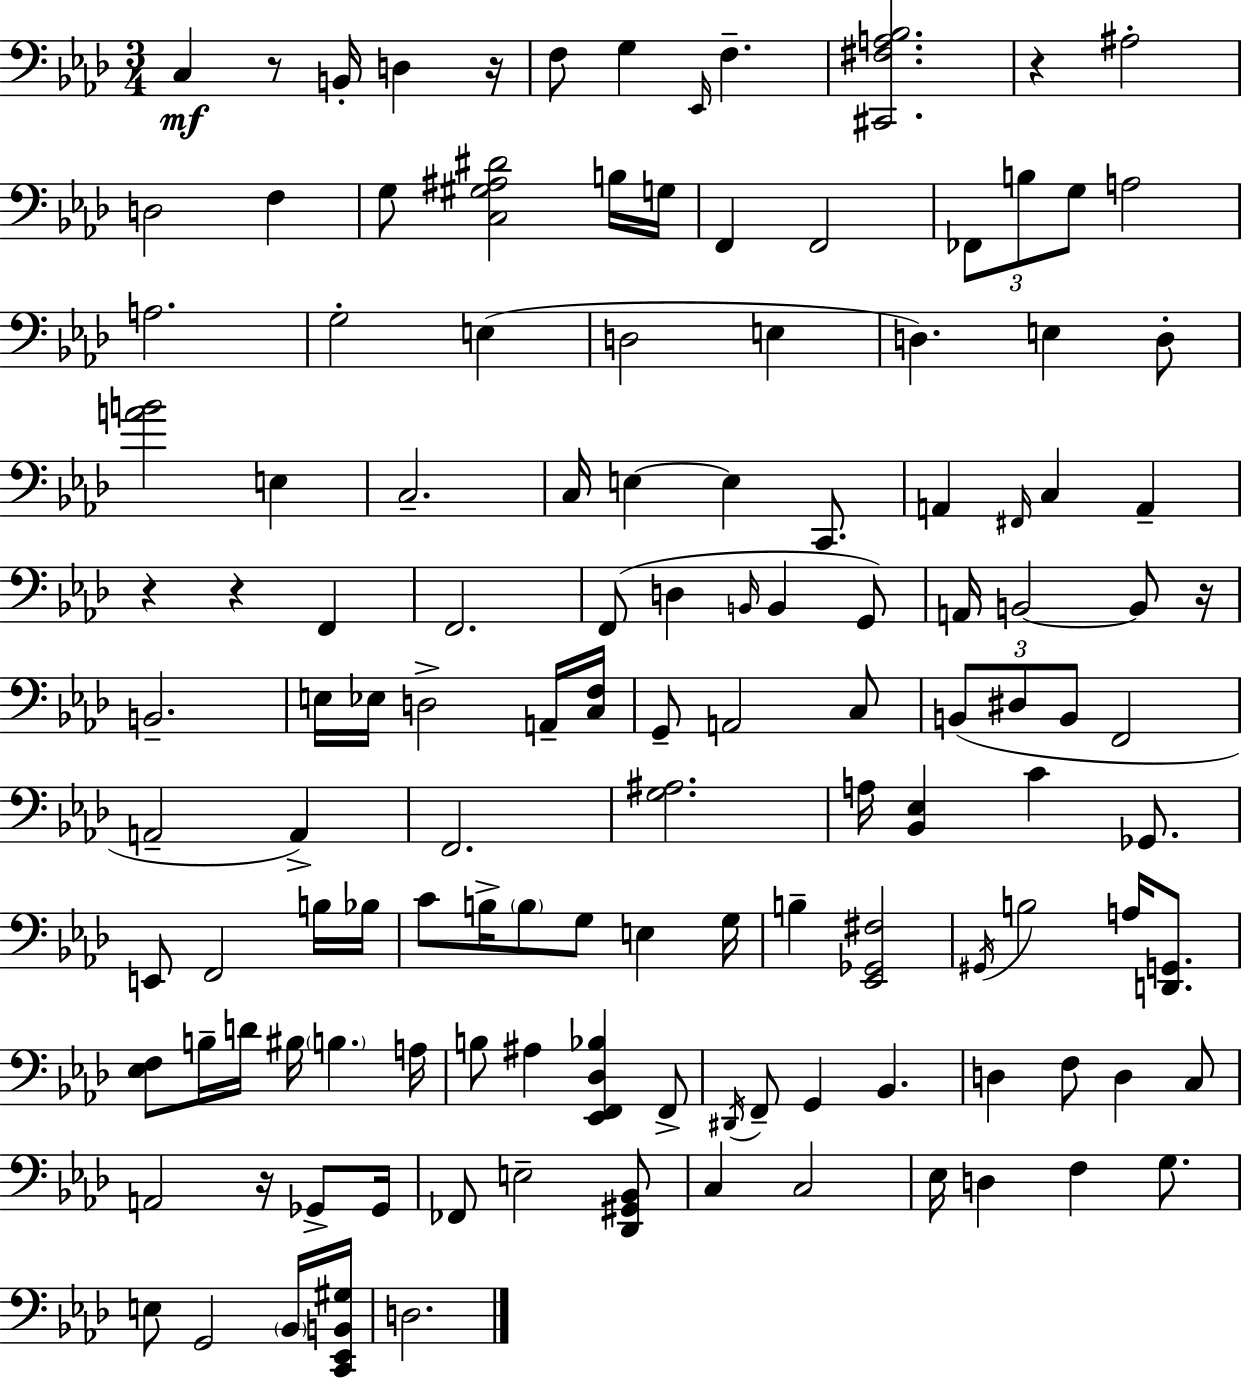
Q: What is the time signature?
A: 3/4